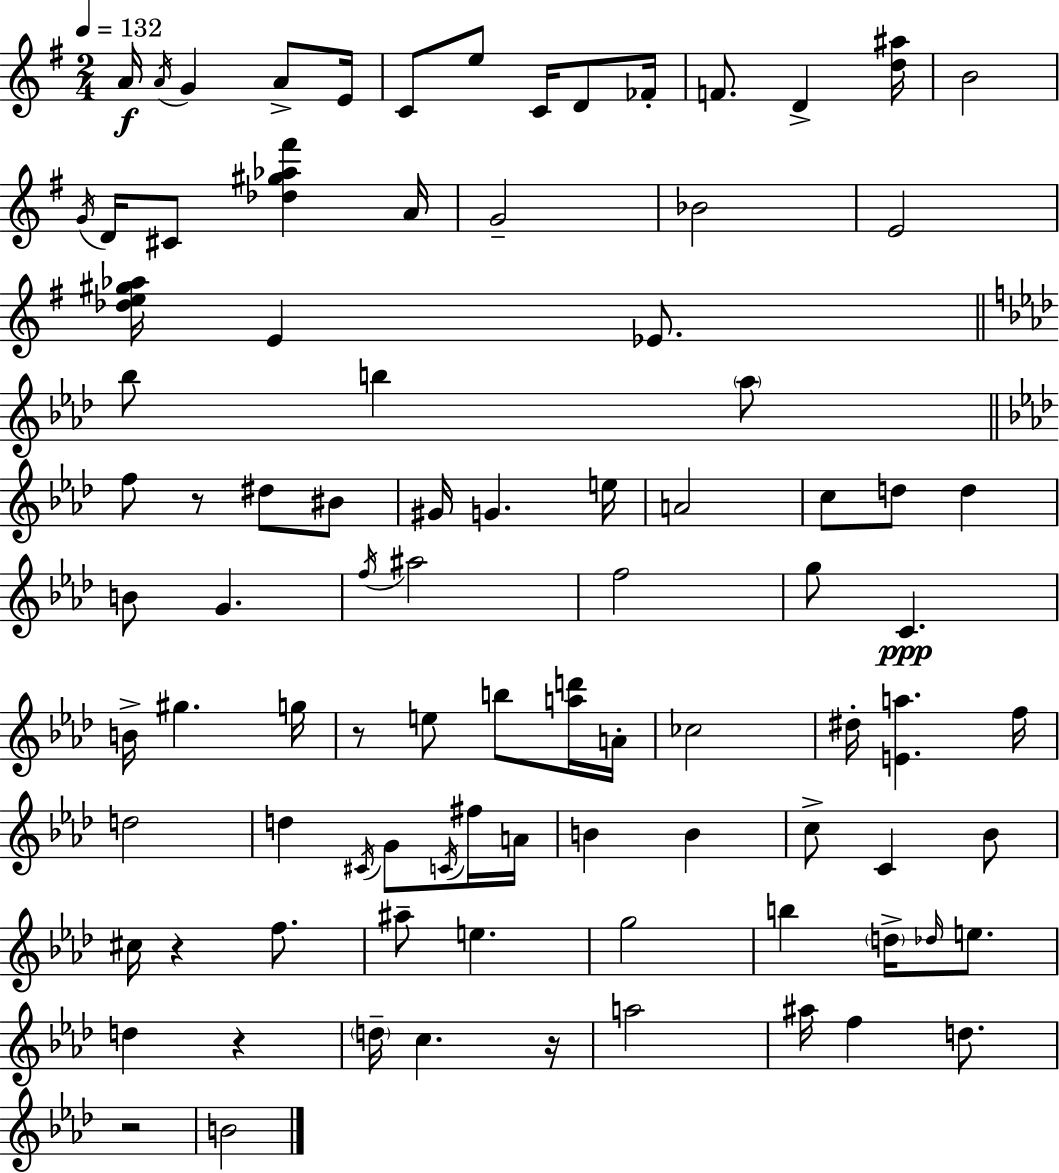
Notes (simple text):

A4/s {A4/s} G4/q A4/e E4/s C4/e E5/e C4/s D4/e Fb4/s F4/e. D4/q [D5,A#5]/s B4/h {G4/s} D4/s C#4/e [Db5,G#5,Ab5,F#6]/q A4/s G4/h Bb4/h E4/h [Db5,E5,G#5,Ab5]/s E4/q Eb4/e. Bb5/e B5/q Ab5/e F5/e R/e D#5/e B#4/e G#4/s G4/q. E5/s A4/h C5/e D5/e D5/q B4/e G4/q. {F5/s} A#5/h F5/h G5/e C4/q. B4/s G#5/q. G5/s R/e E5/e B5/e [A5,D6]/s A4/s Cb5/h D#5/s [E4,A5]/q. F5/s D5/h D5/q {C#4/s} G4/e {C4/s} F#5/s A4/s B4/q B4/q C5/e C4/q Bb4/e C#5/s R/q F5/e. A#5/e E5/q. G5/h B5/q D5/s {Db5/s} E5/e. D5/q R/q D5/s C5/q. R/s A5/h A#5/s F5/q D5/e. R/h B4/h